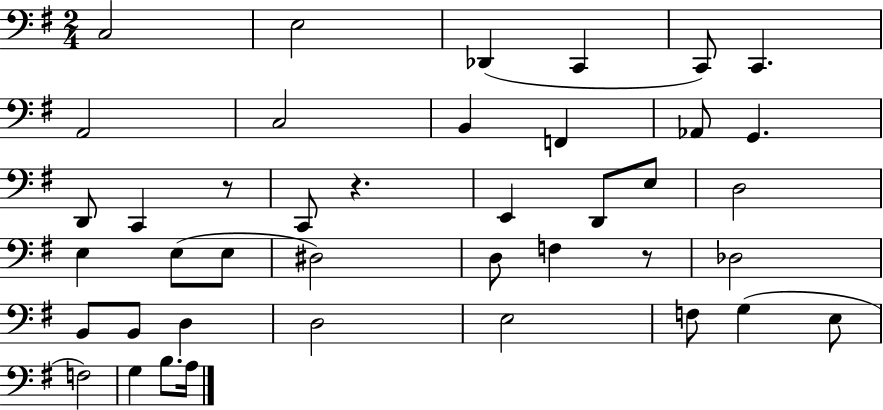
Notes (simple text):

C3/h E3/h Db2/q C2/q C2/e C2/q. A2/h C3/h B2/q F2/q Ab2/e G2/q. D2/e C2/q R/e C2/e R/q. E2/q D2/e E3/e D3/h E3/q E3/e E3/e D#3/h D3/e F3/q R/e Db3/h B2/e B2/e D3/q D3/h E3/h F3/e G3/q E3/e F3/h G3/q B3/e. A3/s